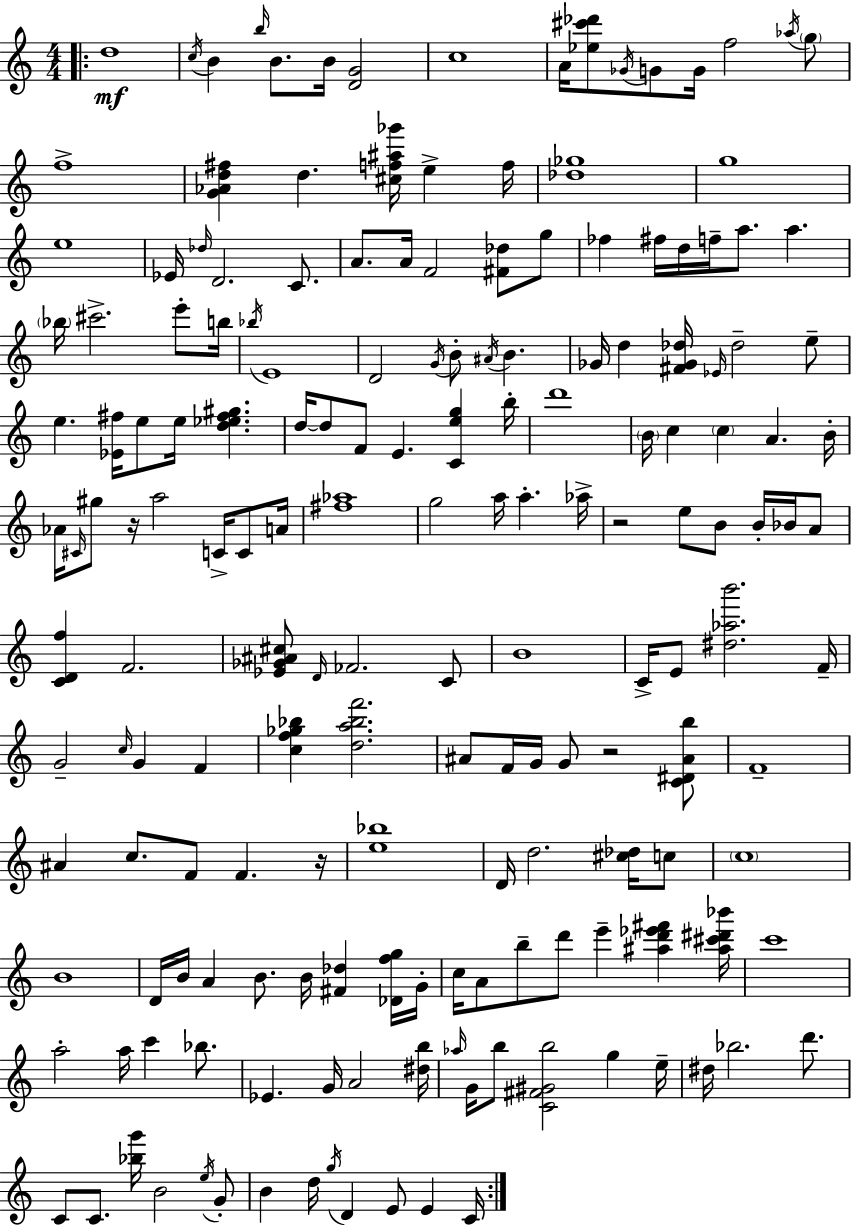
X:1
T:
M:4/4
L:1/8
K:Am
|: !mf!d8 | {/c/2} B2 {b/2} B3/2 B/2 [DG]4 | c8 | A/2 [_e^c'_d'] {/_G/2} =G =G/2 f4 {/_a/2} =g |
!accent!f8 | [G_Ad^f]2 d3 [^c=f^a_g']/2 !accent!e2 =f/2 | [_d_g]8 | g8 |
e8 | _E/2 {_d/2} =D6 C3/2 | A3/2 A/2 F4 [^F_d] g | _f2 ^f/2 d/2 !tenuto!=f/2 a3/2 a3 |
_b/2 !accent!^c'6 .e' =b/2 | {/_b/2} E8 | D4 {/G/2} .B {/^A/2} B3 | _G/2 d2 [^F_G_d]/2 {_E/2} !tenuto!_d4 !tenuto!=e |
e3 [_E^f]/2 =e =e/2 [d_e^f^g]3 | d/2- d F E3 [Ceg]2 .b/2 | d'8 | B/2 c2 c2 A3 .B/2 |
_A/2 {^C/2} ^g z/2 =a4 !accent!=C/2 =C =A/2 | [^f_a]8 | g4 a/2 .a3 !accent!_a/2 | z4 e B .B/2 _B/2 A |
[CDf]2 F6 | [_E_G^A^c] {D/2} _F6 =C | B8 | !accent!C/2 E [^d_ab']6 !tenuto!F/2 |
!tenuto!G4 {c/2} G2 F2 | [cf_g_b]2 [da_bf']6 | ^A F/2 G/2 G z4 [C^D^Ab] | !tenuto!F8 |
^A2 c3/2 F F3 z/2 | [e_b]8 | D/2 d6 [^c_d]/2 =c | c8 |
B8 | D/2 B/2 A2 B3/2 B/2 [^F_d]2 [_D=fg]/2 .G/2 | c/2 A !tenuto!b d' !tenuto!e'2 [^ad'_e'^f']2 [^a^c'^d'_b']/2 | c'8 |
.a4 a/2 c'2 _b3/2 | _E3 G/2 A4 [^db]/2 | {_a/2} G/2 b [C^F^Gb]4 =g2 !tenuto!e/2 | ^d/2 _b6 =d'3/2 |
C C3/2 [_bg']/2 =B4 {/e/2} .G | B2 d/2 {/g/2} D2 E E2 C/2 :|